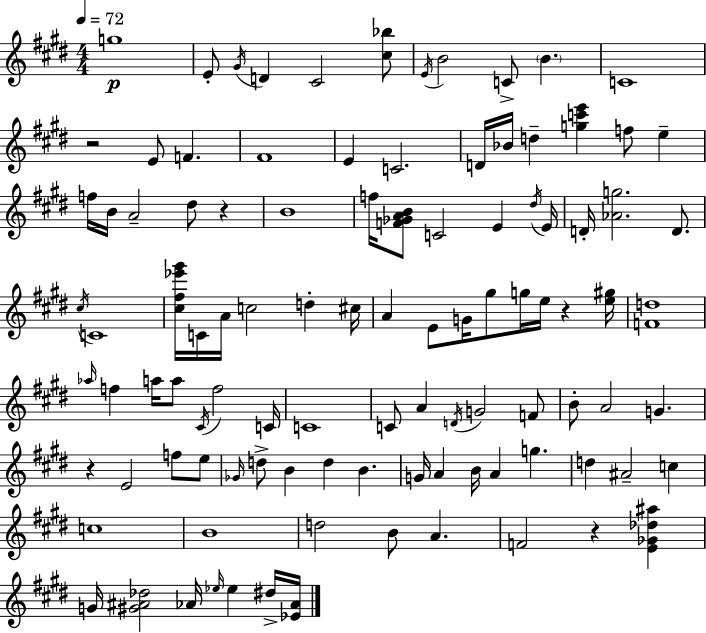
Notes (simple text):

G5/w E4/e {G#4/s} D4/q C#4/h [C#5,Bb5]/e {E4/s} B4/h C4/e B4/q. C4/w R/h E4/e F4/q. F#4/w E4/q C4/h. D4/s Bb4/s D5/q [G5,C6,E6]/q F5/e E5/q F5/s B4/s A4/h D#5/e R/q B4/w F5/s [F4,Gb4,A4,B4]/e C4/h E4/q {D#5/s} E4/s D4/s [Ab4,G5]/h. D4/e. {C#5/s} C4/w [C#5,F#5,Eb6,G#6]/s C4/s A4/s C5/h D5/q C#5/s A4/q E4/e G4/s G#5/e G5/s E5/s R/q [E5,G#5]/s [F4,D5]/w {Ab5/s} F5/q A5/s A5/e {C#4/s} F5/h C4/s C4/w C4/e A4/q {D4/s} G4/h F4/e B4/e A4/h G4/q. R/q E4/h F5/e E5/e {Gb4/s} D5/e B4/q D5/q B4/q. G4/s A4/q B4/s A4/q G5/q. D5/q A#4/h C5/q C5/w B4/w D5/h B4/e A4/q. F4/h R/q [E4,Gb4,Db5,A#5]/q G4/s [G#4,A#4,Db5]/h Ab4/s {Eb5/s} Eb5/q D#5/s [Eb4,Ab4]/s